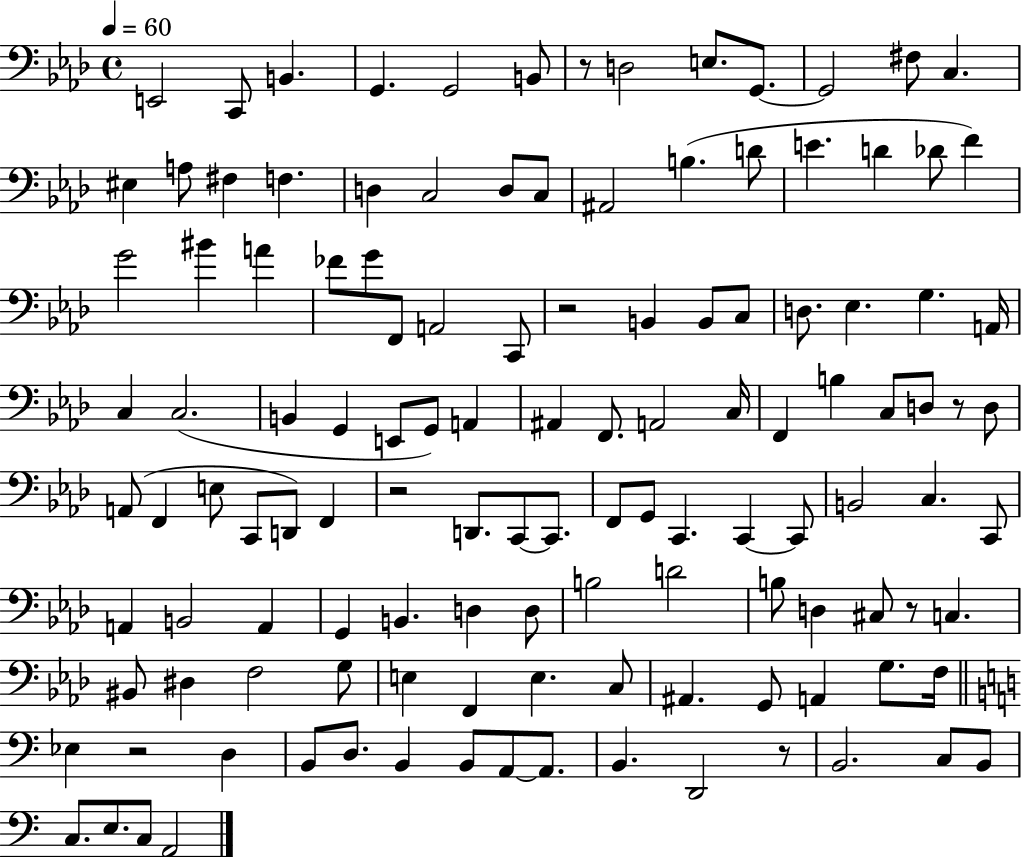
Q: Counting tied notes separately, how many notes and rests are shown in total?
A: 125